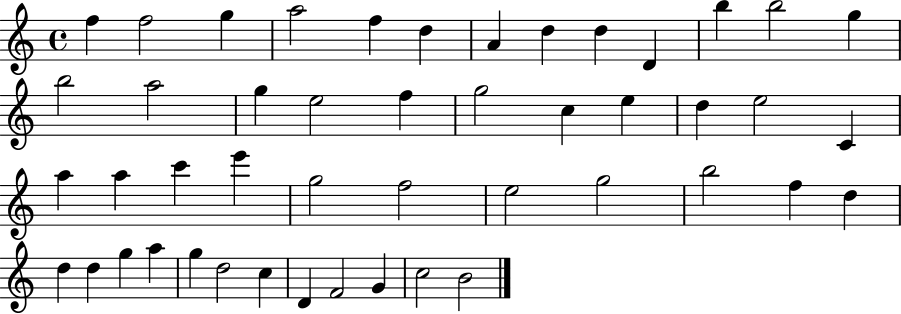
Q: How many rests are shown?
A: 0